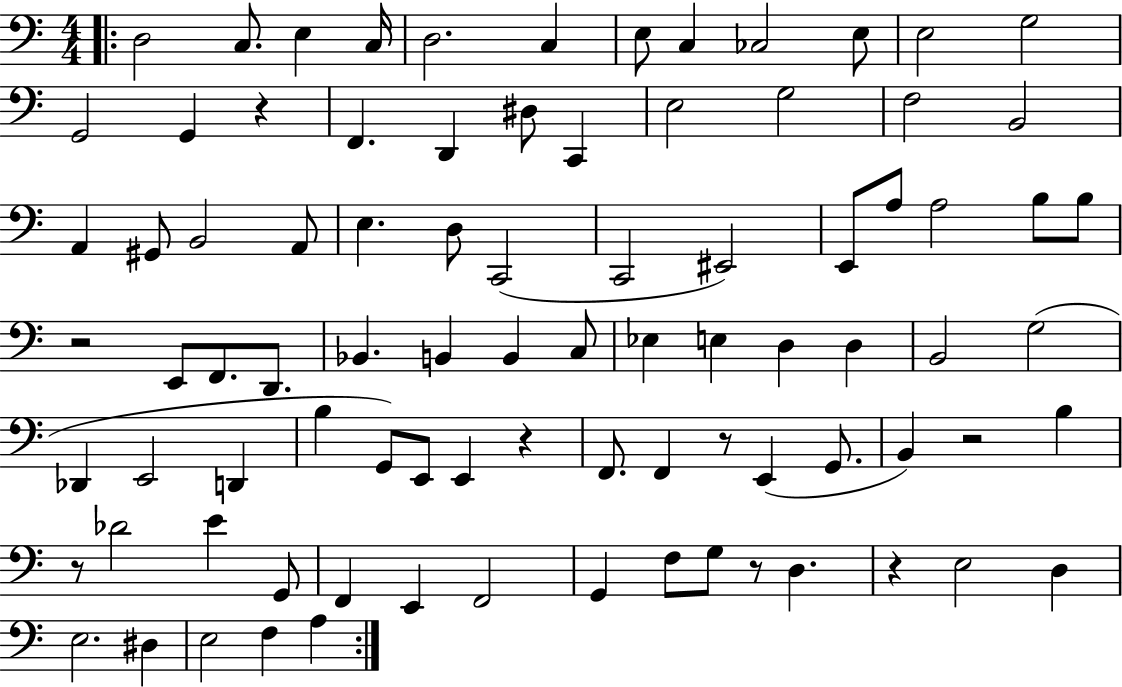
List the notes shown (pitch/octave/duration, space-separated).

D3/h C3/e. E3/q C3/s D3/h. C3/q E3/e C3/q Cb3/h E3/e E3/h G3/h G2/h G2/q R/q F2/q. D2/q D#3/e C2/q E3/h G3/h F3/h B2/h A2/q G#2/e B2/h A2/e E3/q. D3/e C2/h C2/h E#2/h E2/e A3/e A3/h B3/e B3/e R/h E2/e F2/e. D2/e. Bb2/q. B2/q B2/q C3/e Eb3/q E3/q D3/q D3/q B2/h G3/h Db2/q E2/h D2/q B3/q G2/e E2/e E2/q R/q F2/e. F2/q R/e E2/q G2/e. B2/q R/h B3/q R/e Db4/h E4/q G2/e F2/q E2/q F2/h G2/q F3/e G3/e R/e D3/q. R/q E3/h D3/q E3/h. D#3/q E3/h F3/q A3/q